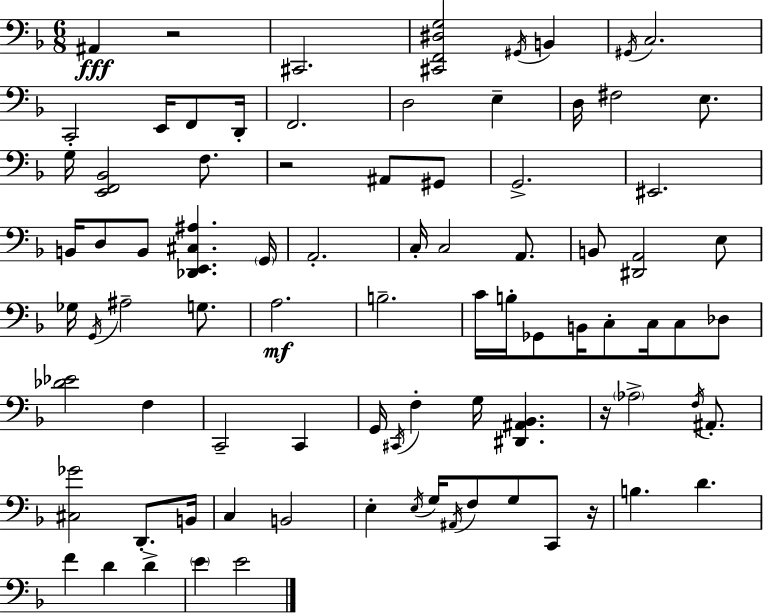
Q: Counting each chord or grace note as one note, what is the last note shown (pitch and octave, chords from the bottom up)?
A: E4